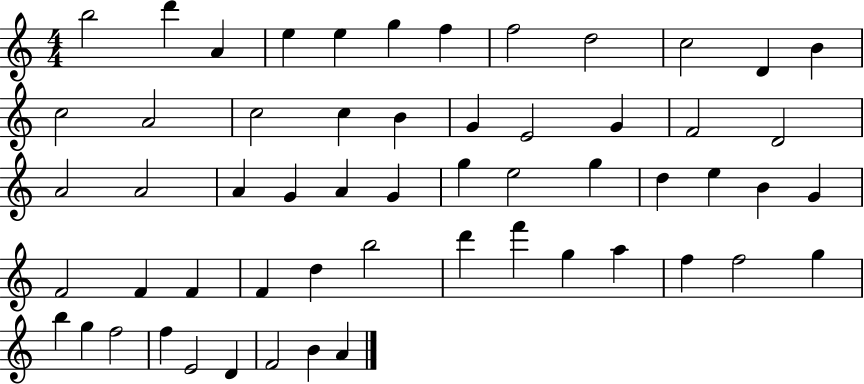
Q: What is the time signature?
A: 4/4